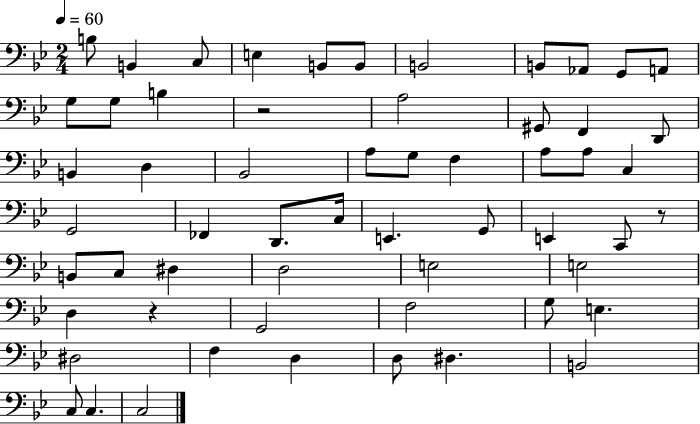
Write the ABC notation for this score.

X:1
T:
M:2/4
L:1/8
Q:1/4=60
K:Bb clef=bass
=B, =B,,2 C, | =E,2 =B,, =B,, | =B,,4 | =B,, _A,, G,, =A,, |
G, G, =B,2 | z4 | A,4 | ^G,, F,,2 D,, |
=B,,2 D,2 | B,,4 | A, G, F,2 | A, A, C,2 |
G,,4 | _F,,2 D,,3/2 C,/2 | =E,,3 G,, | =E,,2 C,, z |
=B,, C, ^D,2 | D,4 | =E,4 | =E,4 |
D,2 z2 | G,,4 | F,4 | G, =E,3 |
^D,4 | F,2 D,2 | D, ^D,3 | =B,,4 |
C, C,3 | C,4 |]